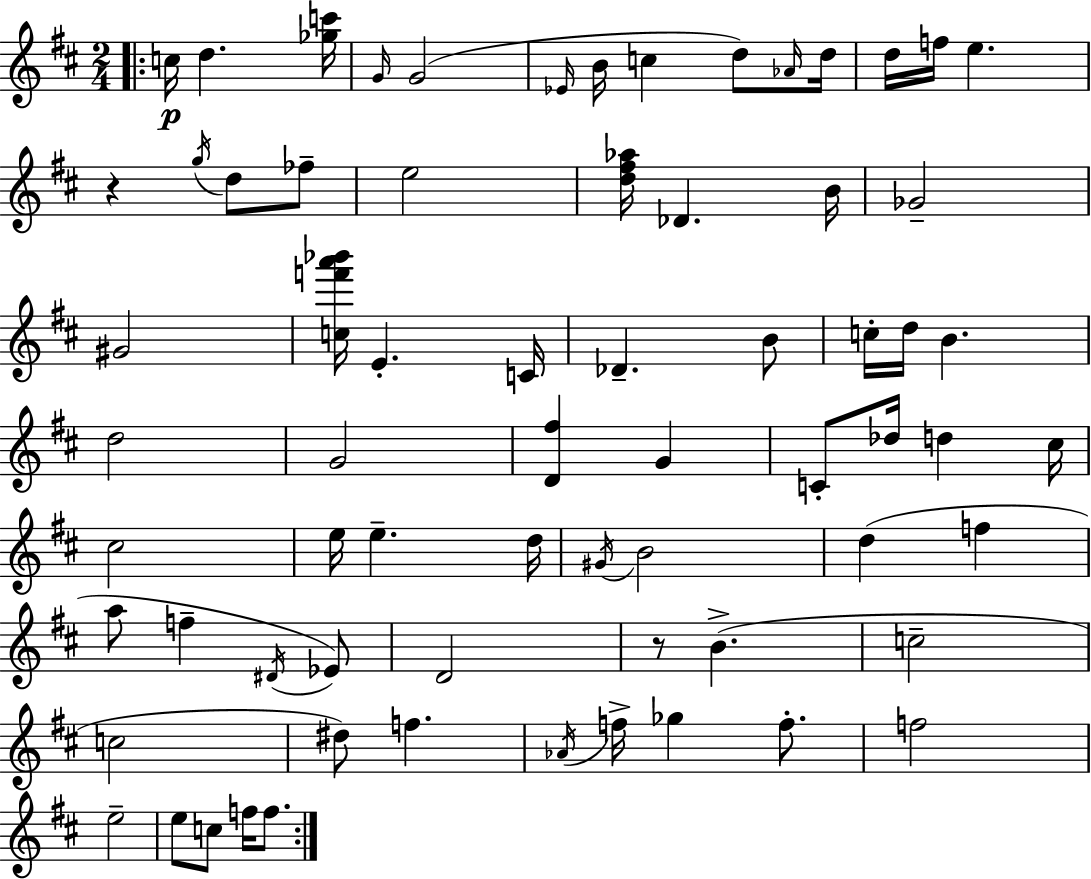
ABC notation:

X:1
T:
M:2/4
L:1/8
K:D
|: !p!=c/2 d3 [_g=c']/2 | {G/2} (G4 | {_E/2} B/2 =c2 d) {_A/2} d/2 | d/2 =f/2 e3 |
z2 {/g/2} d !tenuto!_f | e4 | [df_a]/2 _D3 B/2 | !tenuto!_G4 |
^G4 | [=c=f'a'_b']/2 .E3 =C/2 | !tenuto!_D3 B | .=c/2 d/2 B3 |
d4 | G4 | [Df]2 G2 | .=C _d/2 =d2 ^c/2 |
c4 | e/2 !tenuto!e3 d/2 | {/^G/2} B4 | (d2 =f2 |
a !tenuto!=f2 {/^D/2} _E) | D4 | z (!accent!B3 | !tenuto!=c4 |
=c4 | ^d) =f3 | {/_A/2} !accent!=f/2 _g2 .=f3/2 | =f4 |
!tenuto!e4 | e =c =f/2 =f3/2 :|